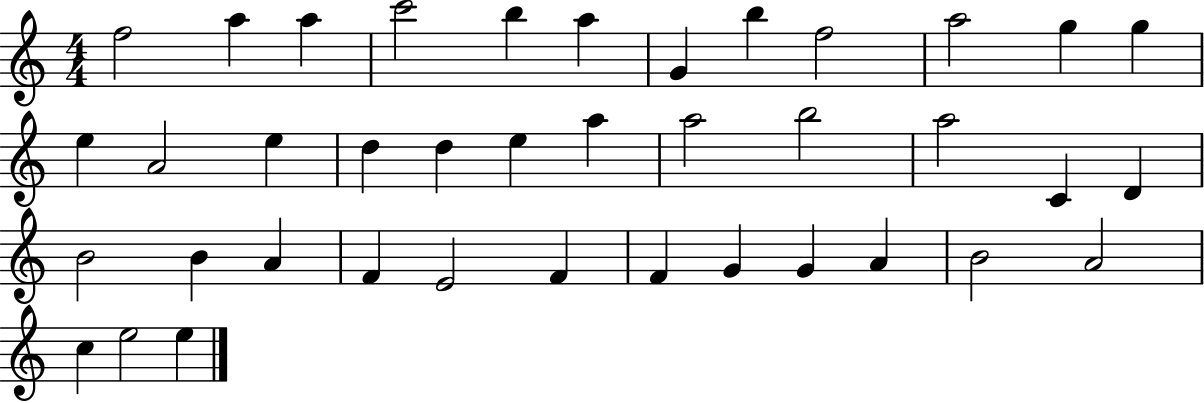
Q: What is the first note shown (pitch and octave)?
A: F5